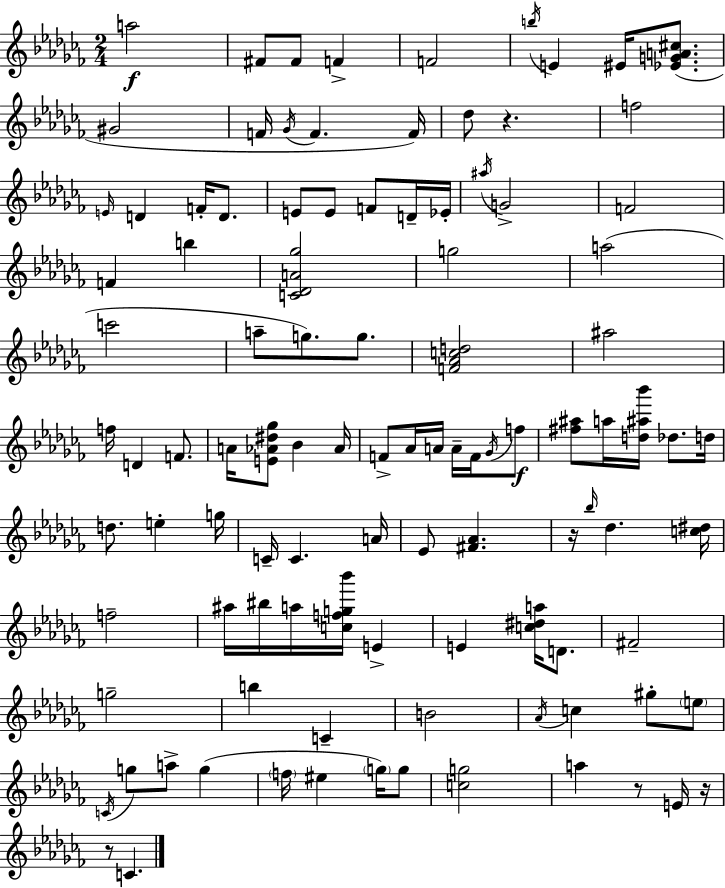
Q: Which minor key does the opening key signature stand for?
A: Ab minor